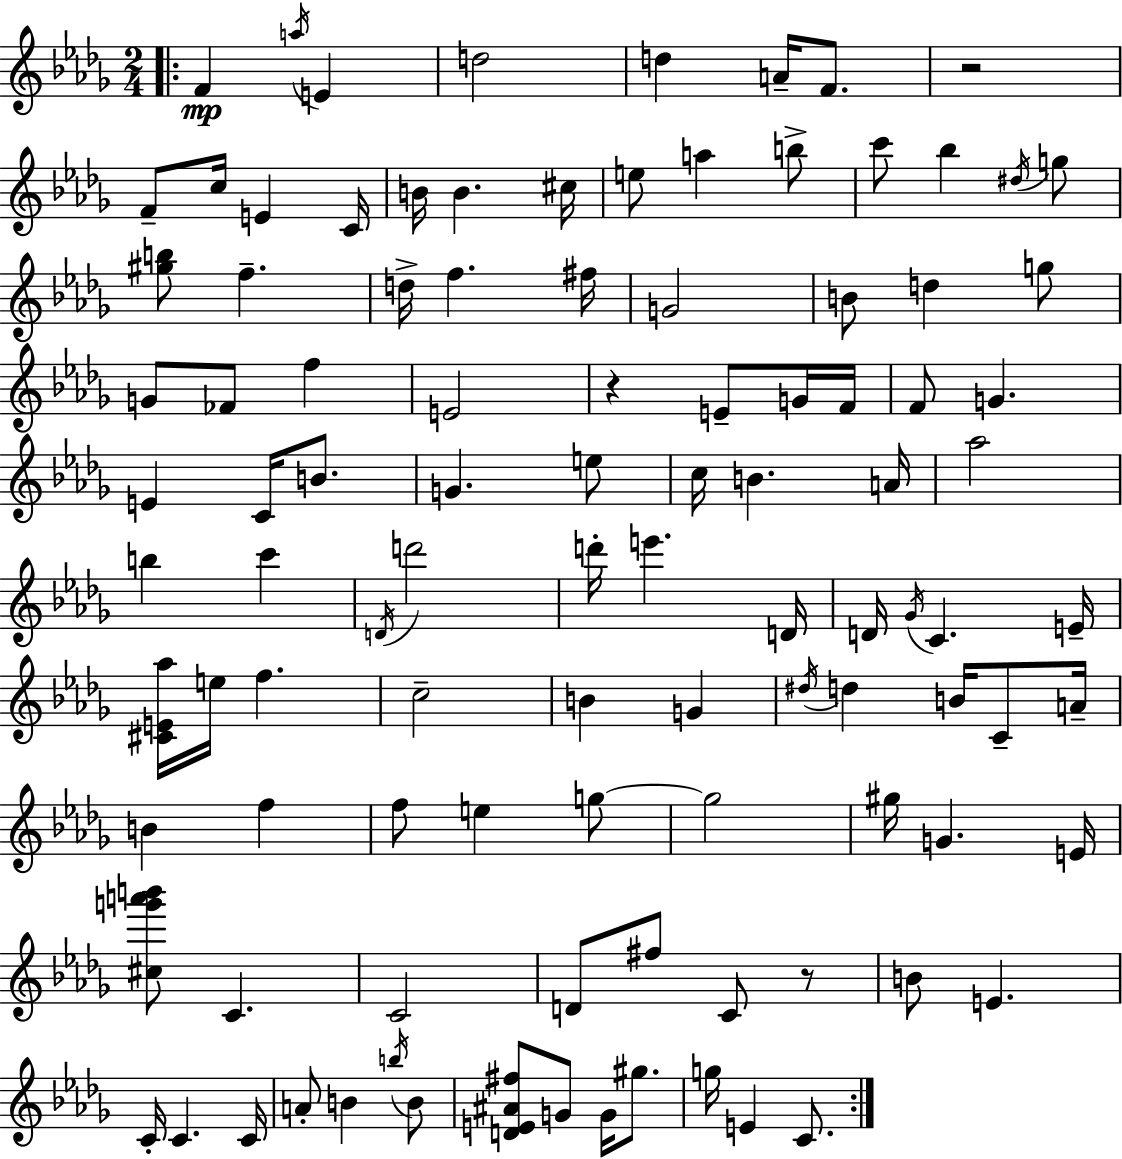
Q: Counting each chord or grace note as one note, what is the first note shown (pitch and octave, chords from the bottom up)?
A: F4